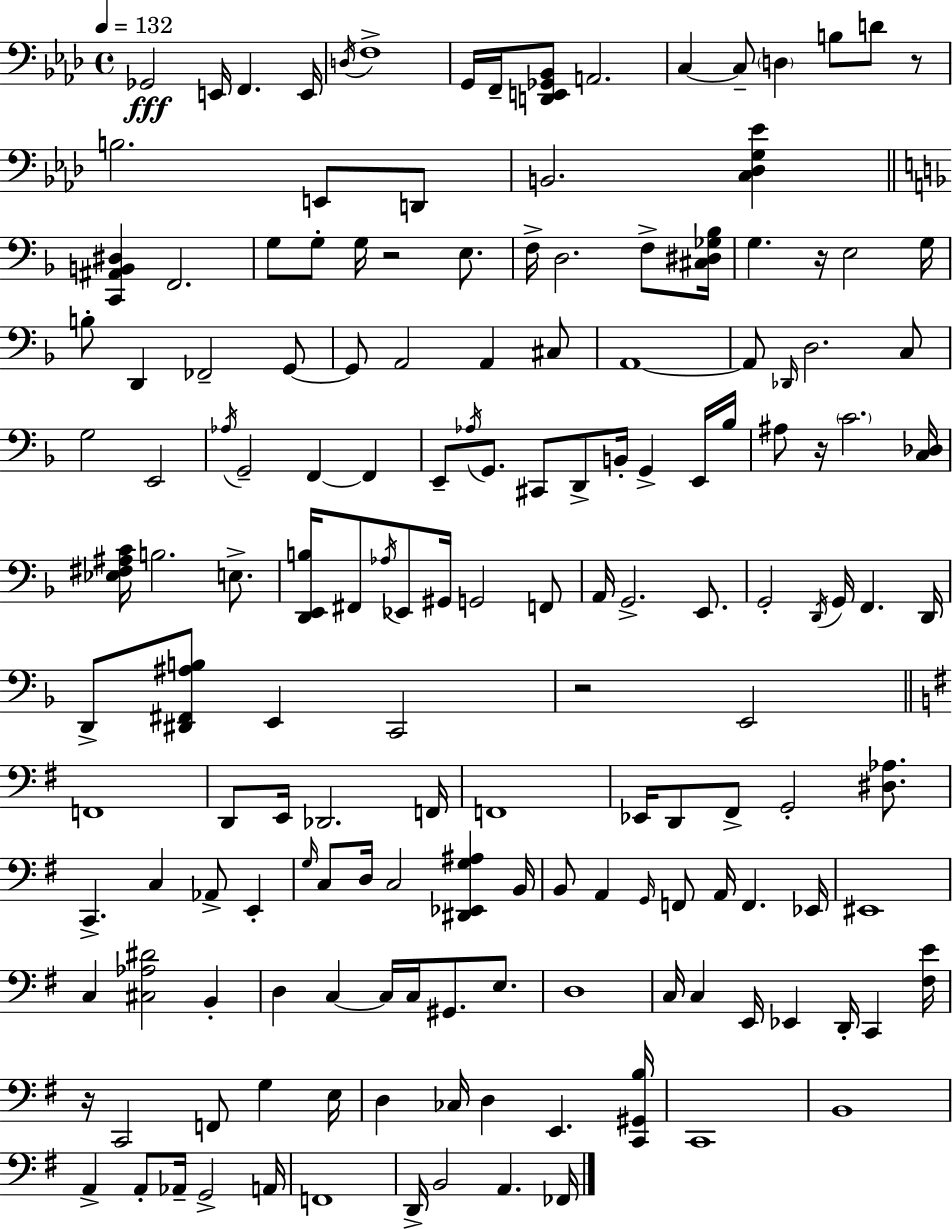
{
  \clef bass
  \time 4/4
  \defaultTimeSignature
  \key f \minor
  \tempo 4 = 132
  ges,2\fff e,16 f,4. e,16 | \acciaccatura { d16 } f1-> | g,16 f,16-- <d, e, ges, bes,>8 a,2. | c4~ c8-- \parenthesize d4 b8 d'8 r8 | \break b2. e,8 d,8 | b,2. <c des g ees'>4 | \bar "||" \break \key d \minor <c, ais, b, dis>4 f,2. | g8 g8-. g16 r2 e8. | f16-> d2. f8-> <cis dis ges bes>16 | g4. r16 e2 g16 | \break b8-. d,4 fes,2-- g,8~ | g,8 a,2 a,4 cis8 | a,1~ | a,8 \grace { des,16 } d2. c8 | \break g2 e,2 | \acciaccatura { aes16 } g,2-- f,4~ f,4 | e,8-- \acciaccatura { aes16 } g,8. cis,8 d,8-> b,16-. g,4-> e,16 bes16 | ais8 r16 \parenthesize c'2. <c des>16 | \break <ees fis ais c'>16 b2. e8.-> | <d, e, b>16 fis,8 \acciaccatura { aes16 } ees,8 gis,16 g,2 f,8 | a,16 g,2.-> e,8. | g,2-. \acciaccatura { d,16 } g,16 f,4. d,16 | \break d,8-> <dis, fis, ais b>8 e,4 c,2 | r2 e,2 | \bar "||" \break \key e \minor f,1 | d,8 e,16 des,2. f,16 | f,1 | ees,16 d,8 fis,8-> g,2-. <dis aes>8. | \break c,4.-> c4 aes,8-> e,4-. | \grace { g16 } c8 d16 c2 <dis, ees, g ais>4 b,16 | b,8 a,4 \grace { g,16 } f,8 a,16 f,4. ees,16 | eis,1 | \break c4 <cis aes dis'>2 b,4-. | d4 c4~ c16 c16 gis,8. e8. | d1 | c16 c4 e,16 ees,4 d,16-. c,4 <fis e'>16 | \break r16 c,2 f,8 g4 e16 | d4 ces16 d4 e,4. <c, gis, b>16 | c,1 | b,1 | \break a,4-> a,8-. aes,16-- g,2-> a,16 | f,1 | d,16-> b,2 a,4. fes,16 | \bar "|."
}